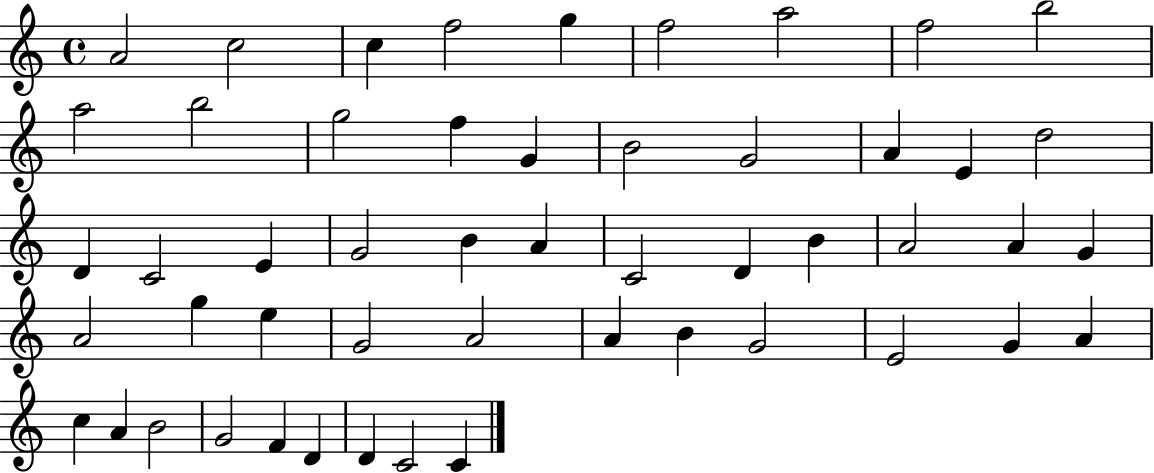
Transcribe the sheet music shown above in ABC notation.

X:1
T:
M:C
L:1/8
K:C
A4 c4 | c2 f4 g2 | f4 a4 | f4 b4 |
a4 b4 | g4 f2 G2 | B4 G4 | A2 E2 d4 |
D2 C4 E2 | G4 B2 A2 | C4 D2 B2 | A4 A2 G2 |
A4 g2 e2 | G4 A4 | A2 B2 G4 | E4 G2 A2 |
c2 A2 B4 | G4 F2 D2 | D2 C4 C2 |]